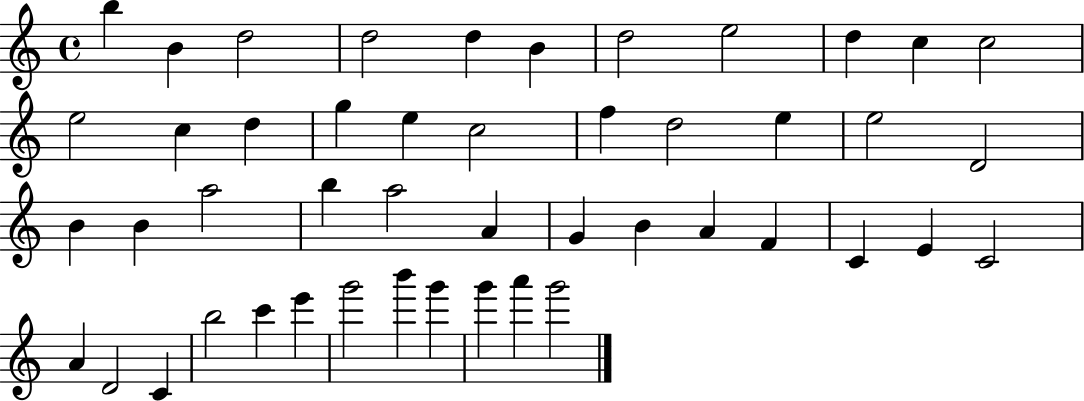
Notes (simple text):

B5/q B4/q D5/h D5/h D5/q B4/q D5/h E5/h D5/q C5/q C5/h E5/h C5/q D5/q G5/q E5/q C5/h F5/q D5/h E5/q E5/h D4/h B4/q B4/q A5/h B5/q A5/h A4/q G4/q B4/q A4/q F4/q C4/q E4/q C4/h A4/q D4/h C4/q B5/h C6/q E6/q G6/h B6/q G6/q G6/q A6/q G6/h